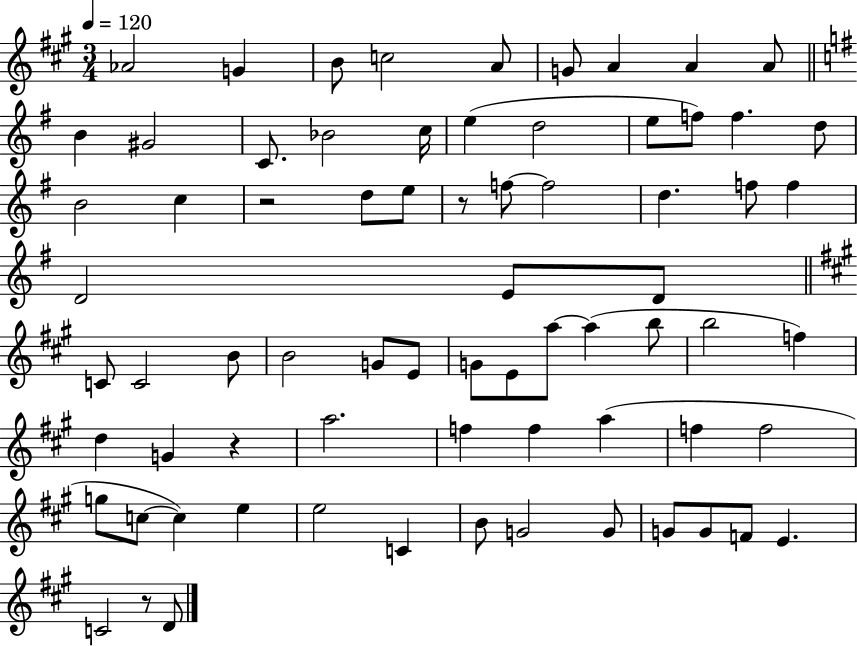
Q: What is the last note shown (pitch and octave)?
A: D4